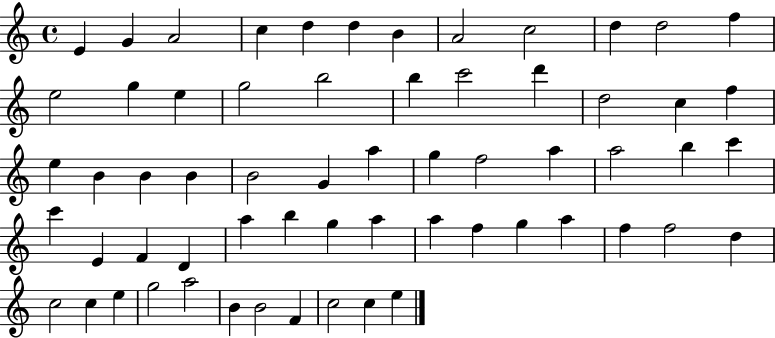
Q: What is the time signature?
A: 4/4